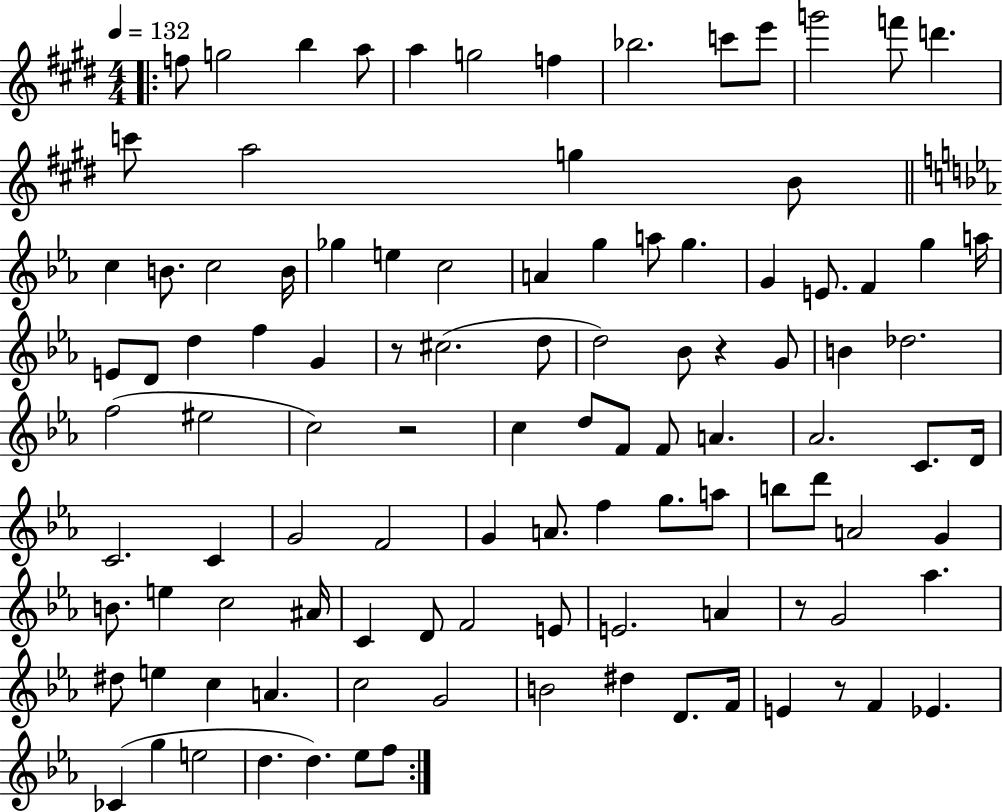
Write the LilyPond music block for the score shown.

{
  \clef treble
  \numericTimeSignature
  \time 4/4
  \key e \major
  \tempo 4 = 132
  \repeat volta 2 { \bar ".|:" f''8 g''2 b''4 a''8 | a''4 g''2 f''4 | bes''2. c'''8 e'''8 | g'''2 f'''8 d'''4. | \break c'''8 a''2 g''4 b'8 | \bar "||" \break \key ees \major c''4 b'8. c''2 b'16 | ges''4 e''4 c''2 | a'4 g''4 a''8 g''4. | g'4 e'8. f'4 g''4 a''16 | \break e'8 d'8 d''4 f''4 g'4 | r8 cis''2.( d''8 | d''2) bes'8 r4 g'8 | b'4 des''2. | \break f''2( eis''2 | c''2) r2 | c''4 d''8 f'8 f'8 a'4. | aes'2. c'8. d'16 | \break c'2. c'4 | g'2 f'2 | g'4 a'8. f''4 g''8. a''8 | b''8 d'''8 a'2 g'4 | \break b'8. e''4 c''2 ais'16 | c'4 d'8 f'2 e'8 | e'2. a'4 | r8 g'2 aes''4. | \break dis''8 e''4 c''4 a'4. | c''2 g'2 | b'2 dis''4 d'8. f'16 | e'4 r8 f'4 ees'4. | \break ces'4( g''4 e''2 | d''4. d''4.) ees''8 f''8 | }
}